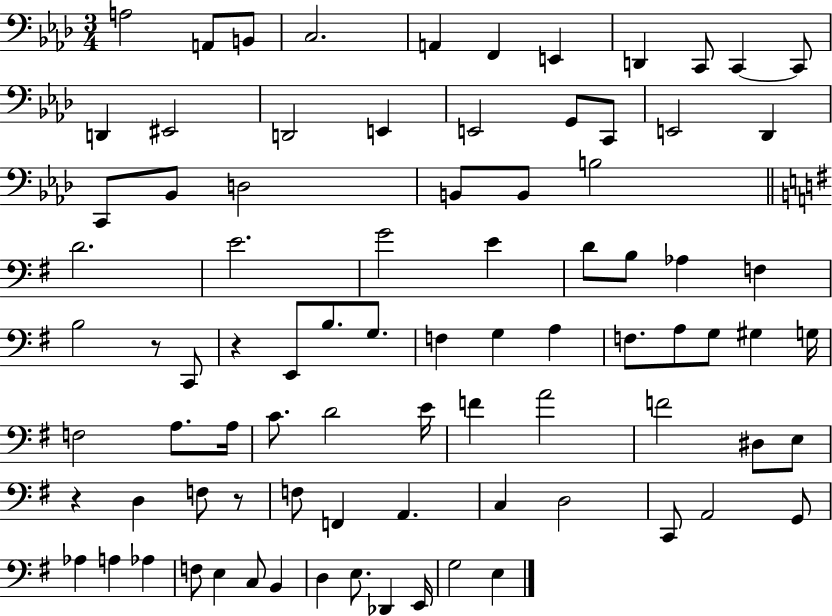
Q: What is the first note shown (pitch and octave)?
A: A3